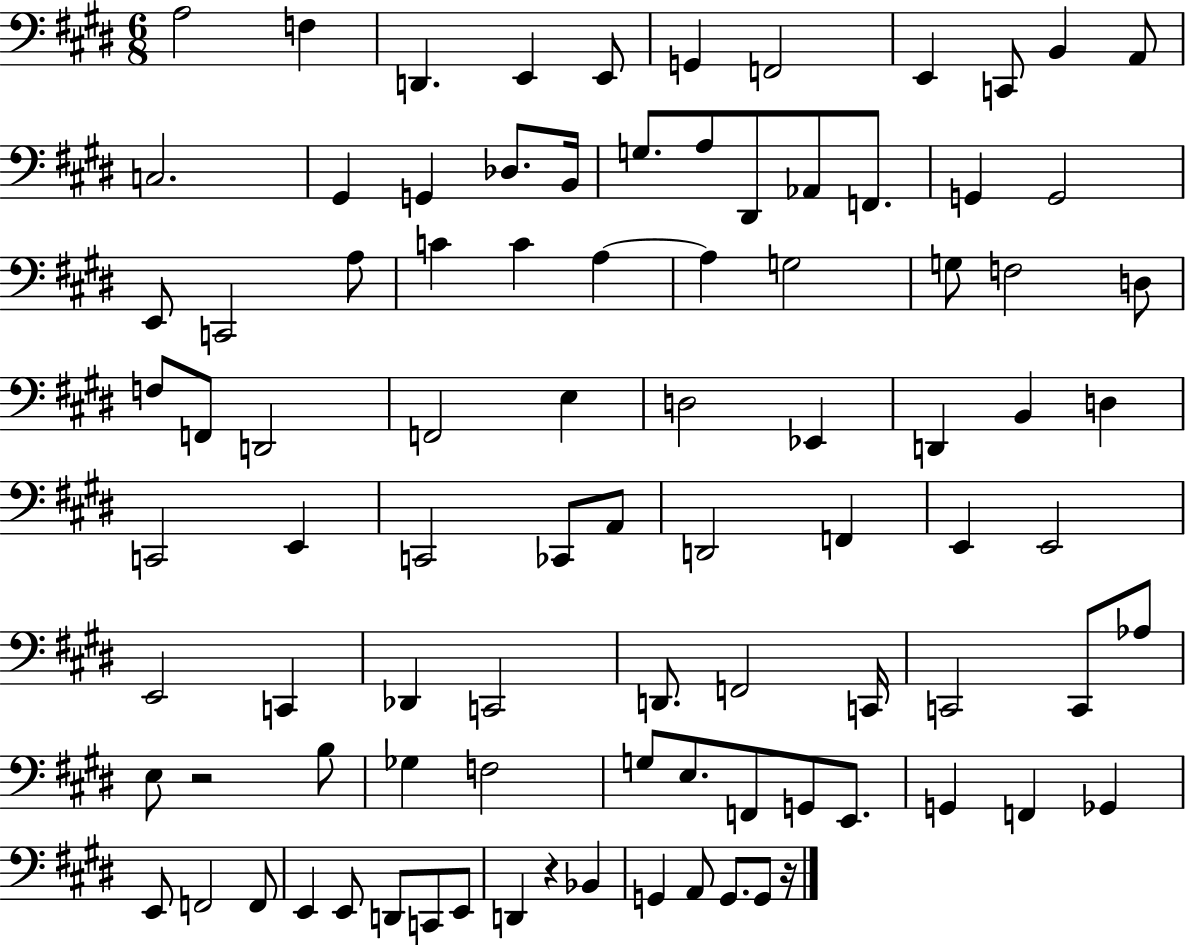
X:1
T:
M:6/8
L:1/8
K:E clef=bass
A,4 =F,2 | =D,,3 E,,2 E,, | =G,,2 =F,,4 | E,,2 =C,, B,,2 A,, |
=C,6 | G,,2 =G,,2 _D,3/2 B,,/2 | =G,3/2 A, D,, _A,, =F,,3/2 | =G,,2 =G,,4 |
E,, =C,,4 A, | =C2 =C2 A,2- | A,2 =G,4 | =G, =F,4 =D, |
=F, =F,, =D,,4 | =F,,4 E,2 | =D,4 _E,,2 | =D,,2 B,,2 =D,2 |
=C,,4 E,,2 | =C,,4 _C,, A,, | =D,,4 =F,,2 | E,,2 E,,4 |
E,,4 =C,,2 | _D,,2 =C,,4 | =D,,3/2 =F,,4 =C,,/2 | =C,,4 =C,, _A, |
E, z4 B, | _G,2 =F,4 | =G, E,3/2 =F,, =G,, E,,3/2 | =G,,2 =F,,2 _G,,2 |
E,, =F,,4 =F,, | E,,2 E,, =D,, =C,, E,, | =D,,2 z2 _B,,2 | =G,,2 A,, =G,,3/2 =G,, z/2 |]